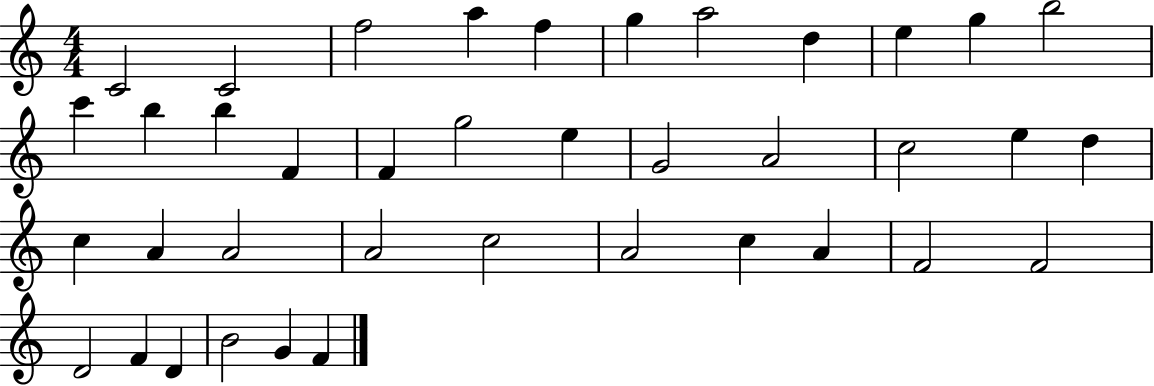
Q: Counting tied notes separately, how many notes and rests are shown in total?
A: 39